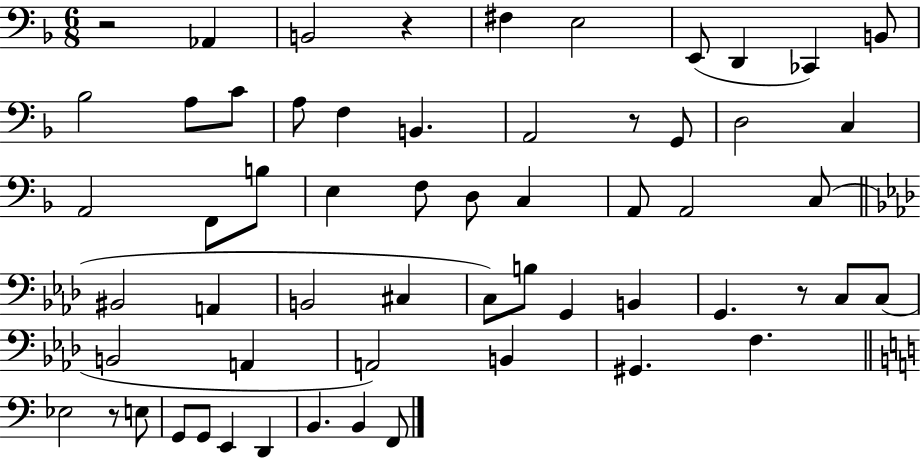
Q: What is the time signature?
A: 6/8